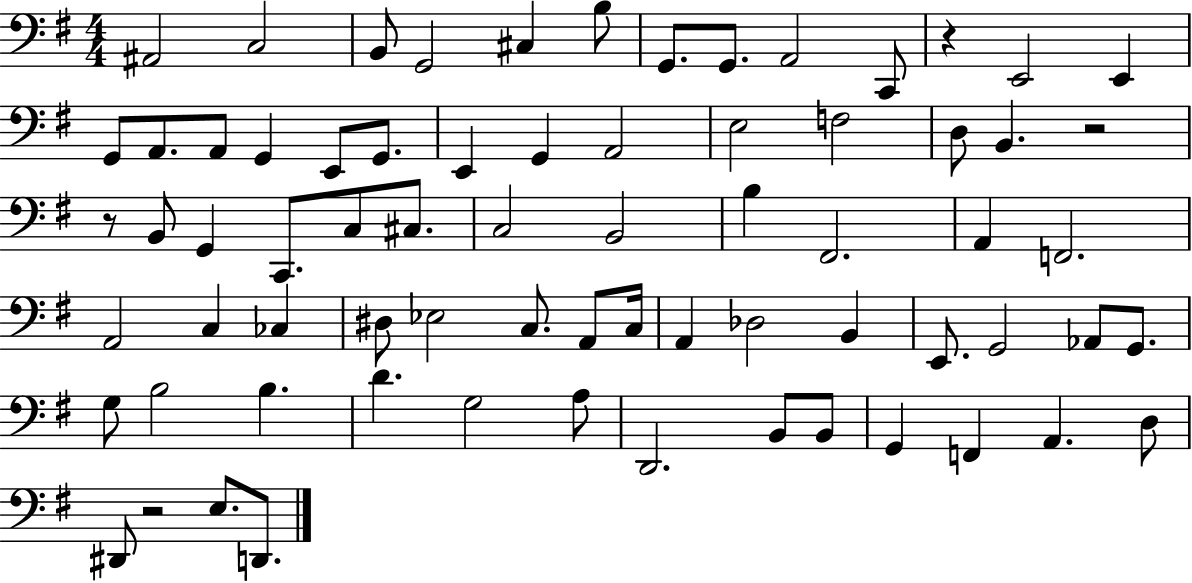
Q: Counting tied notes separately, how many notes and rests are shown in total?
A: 71